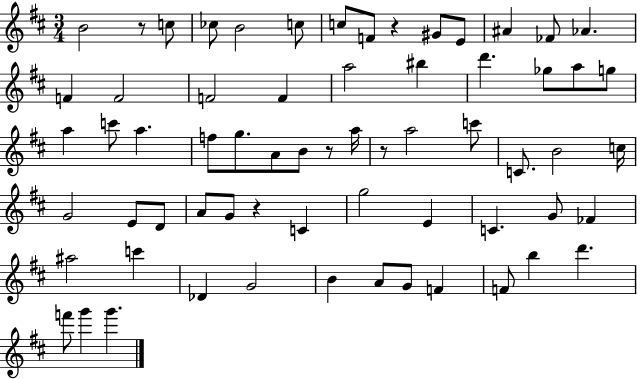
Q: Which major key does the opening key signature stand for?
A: D major